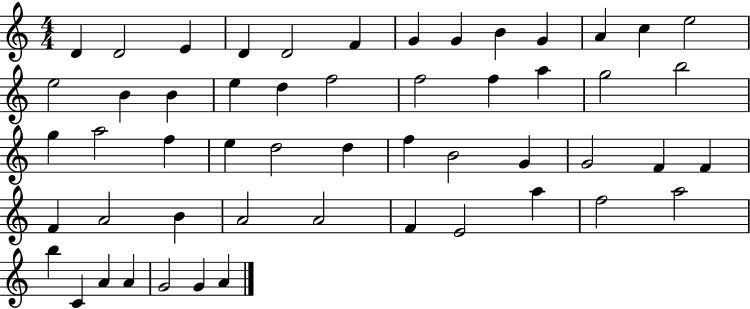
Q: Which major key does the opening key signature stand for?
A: C major